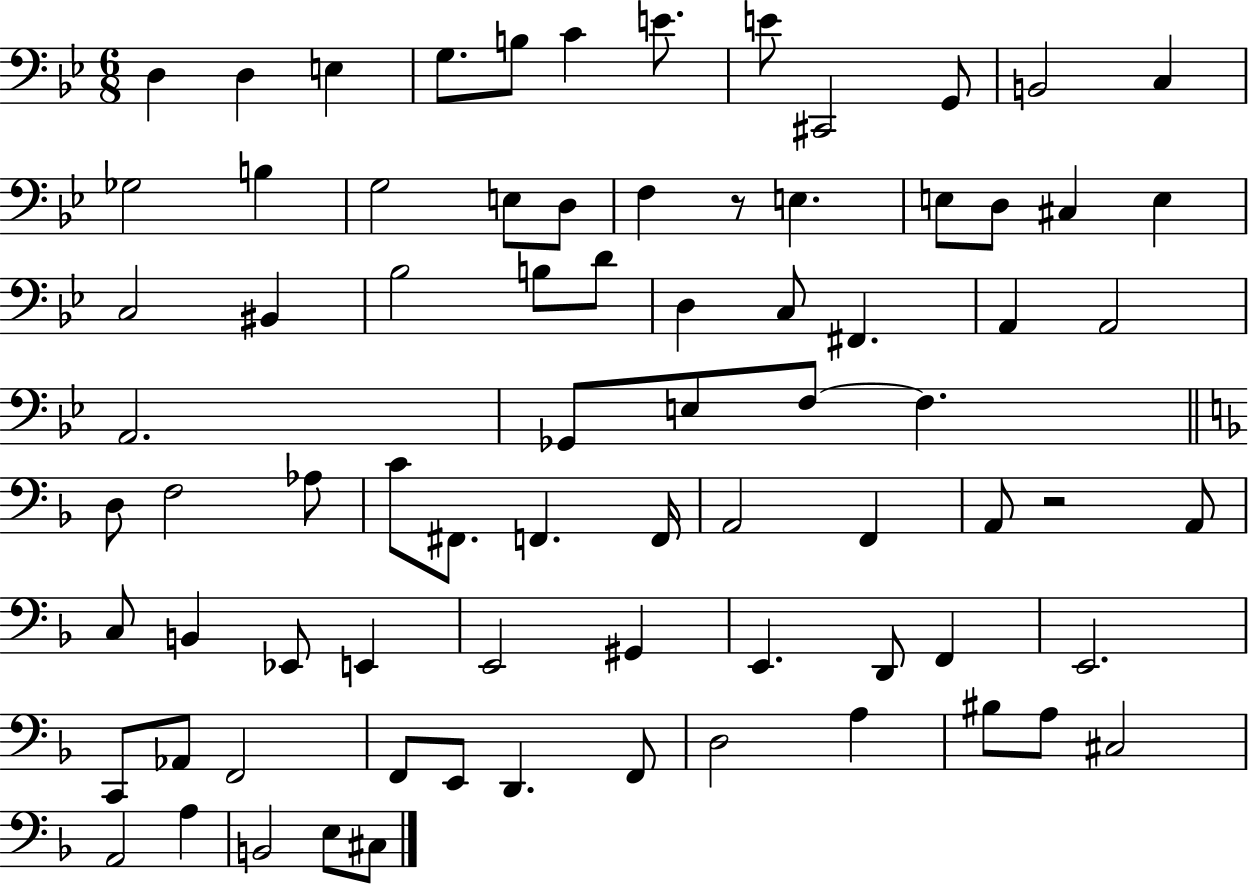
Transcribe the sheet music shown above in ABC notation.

X:1
T:
M:6/8
L:1/8
K:Bb clef=bass
D,2 D,2 =E,2 | G,3/2 =B, C2 =E3/2 | =E ^C,,4 G,, | =B,,4 C,2 |
_G,4 =B,2 | G,4 =E, D, | F,2 z =E,3 | =E, D, ^C,2 =E,2 |
C,4 ^B,,2 | B,4 =B, D | D,2 C, ^F,,3 | A,,2 A,,4 |
A,,6 | _G,, =E, F,- F,3 ||
K:F clef=bass
D, F,4 _A, | C ^F,,3/2 =F,,3 =F,,/2 | A,,4 F,,2 | A,, z4 A,, |
C, =B,,2 _E,, =E,,2 | E,,4 ^G,,2 | E,,3 D,, F,,2 | E,,6 |
C,, _A,, F,,4 | F,, E,, D,,3 F,, | D,4 A,2 | ^B, A, ^C,4 |
A,,4 A,2 | =B,,4 E, ^C, |]